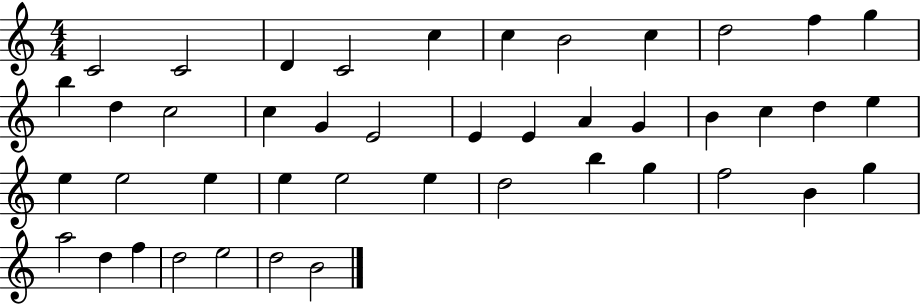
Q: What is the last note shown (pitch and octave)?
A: B4